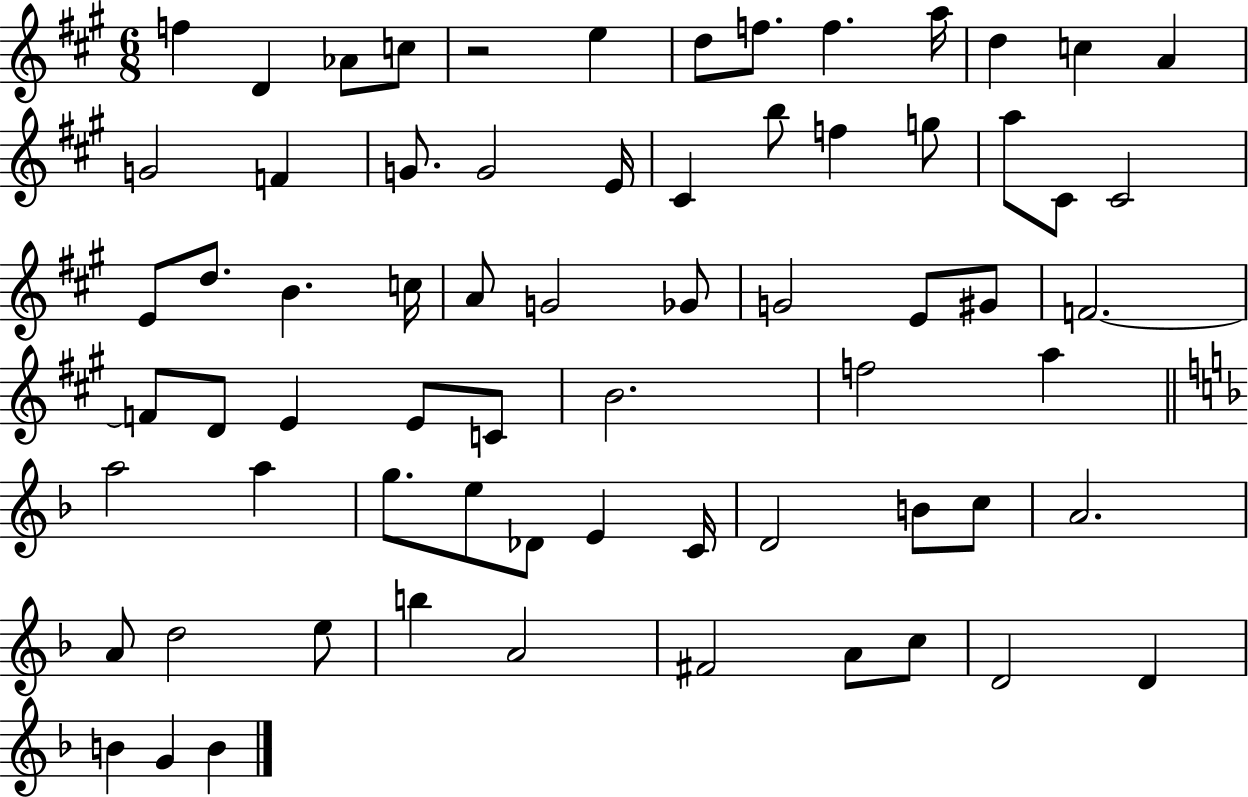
{
  \clef treble
  \numericTimeSignature
  \time 6/8
  \key a \major
  f''4 d'4 aes'8 c''8 | r2 e''4 | d''8 f''8. f''4. a''16 | d''4 c''4 a'4 | \break g'2 f'4 | g'8. g'2 e'16 | cis'4 b''8 f''4 g''8 | a''8 cis'8 cis'2 | \break e'8 d''8. b'4. c''16 | a'8 g'2 ges'8 | g'2 e'8 gis'8 | f'2.~ | \break f'8 d'8 e'4 e'8 c'8 | b'2. | f''2 a''4 | \bar "||" \break \key f \major a''2 a''4 | g''8. e''8 des'8 e'4 c'16 | d'2 b'8 c''8 | a'2. | \break a'8 d''2 e''8 | b''4 a'2 | fis'2 a'8 c''8 | d'2 d'4 | \break b'4 g'4 b'4 | \bar "|."
}